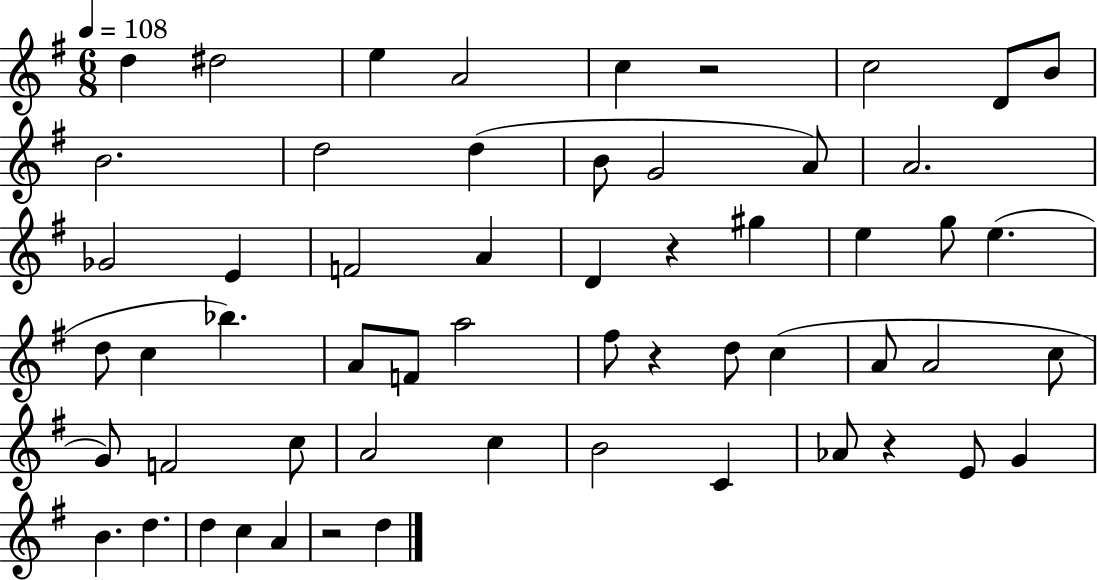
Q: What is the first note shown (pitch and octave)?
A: D5